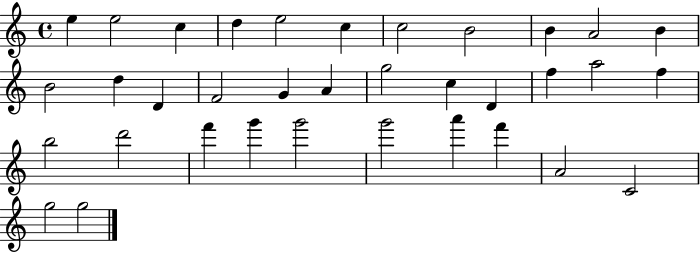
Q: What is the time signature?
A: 4/4